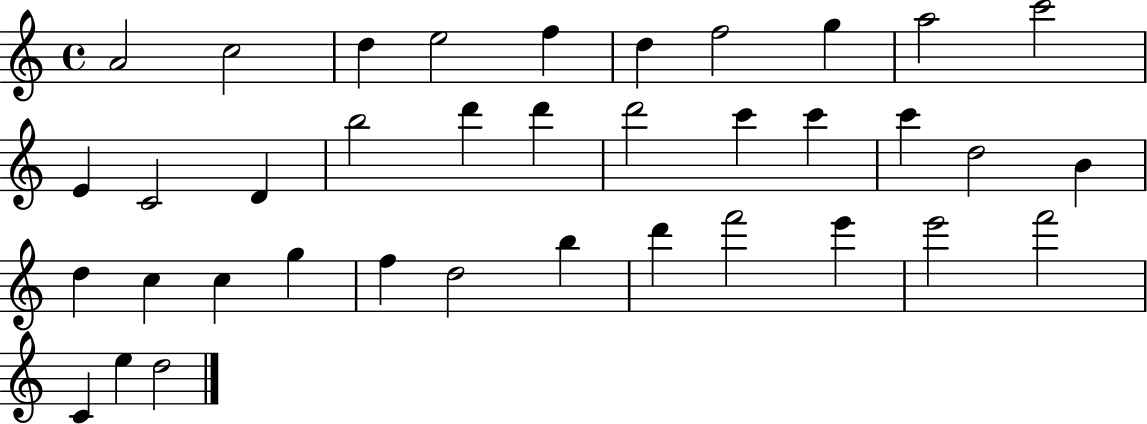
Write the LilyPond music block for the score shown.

{
  \clef treble
  \time 4/4
  \defaultTimeSignature
  \key c \major
  a'2 c''2 | d''4 e''2 f''4 | d''4 f''2 g''4 | a''2 c'''2 | \break e'4 c'2 d'4 | b''2 d'''4 d'''4 | d'''2 c'''4 c'''4 | c'''4 d''2 b'4 | \break d''4 c''4 c''4 g''4 | f''4 d''2 b''4 | d'''4 f'''2 e'''4 | e'''2 f'''2 | \break c'4 e''4 d''2 | \bar "|."
}